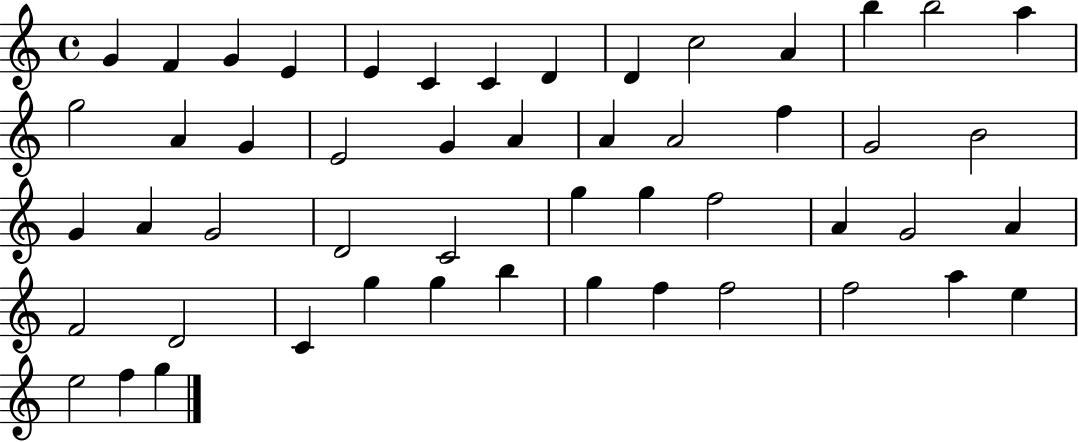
X:1
T:
M:C
L:1/8
K:C
G2 F2 G2 E2 | E2 C2 C2 D2 | D2 c4 A2 | b2 b4 a2 |
g4 A2 G2 | E4 G2 A2 | A2 A4 f2 | G4 B4 |
G2 A2 G4 | D4 C4 | g2 g2 f4 | A2 G4 A2 |
F4 D4 | C2 g2 g2 b2 | g2 f2 f4 | f4 a2 e2 |
e4 f2 g2 |]